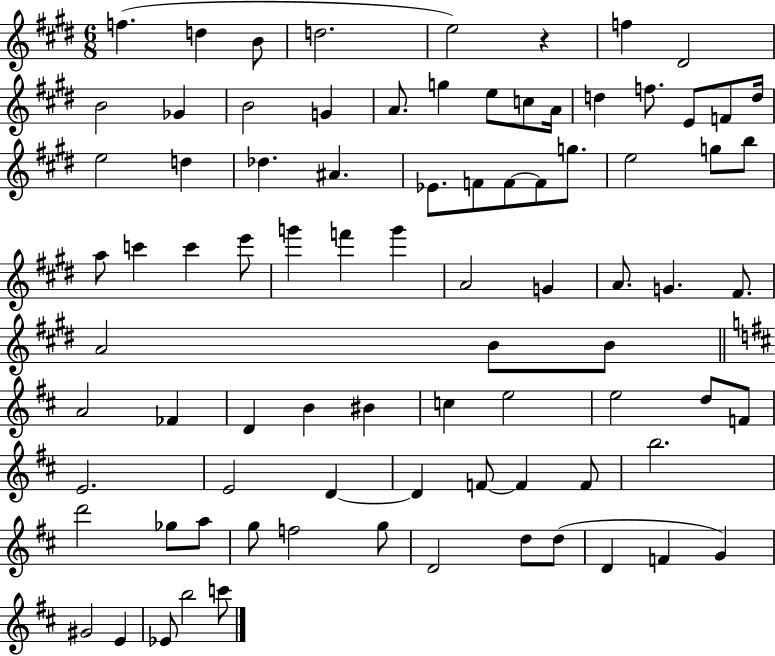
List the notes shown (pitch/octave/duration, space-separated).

F5/q. D5/q B4/e D5/h. E5/h R/q F5/q D#4/h B4/h Gb4/q B4/h G4/q A4/e. G5/q E5/e C5/e A4/s D5/q F5/e. E4/e F4/e D5/s E5/h D5/q Db5/q. A#4/q. Eb4/e. F4/e F4/e F4/e G5/e. E5/h G5/e B5/e A5/e C6/q C6/q E6/e G6/q F6/q G6/q A4/h G4/q A4/e. G4/q. F#4/e. A4/h B4/e B4/e A4/h Fb4/q D4/q B4/q B#4/q C5/q E5/h E5/h D5/e F4/e E4/h. E4/h D4/q D4/q F4/e F4/q F4/e B5/h. D6/h Gb5/e A5/e G5/e F5/h G5/e D4/h D5/e D5/e D4/q F4/q G4/q G#4/h E4/q Eb4/e B5/h C6/e